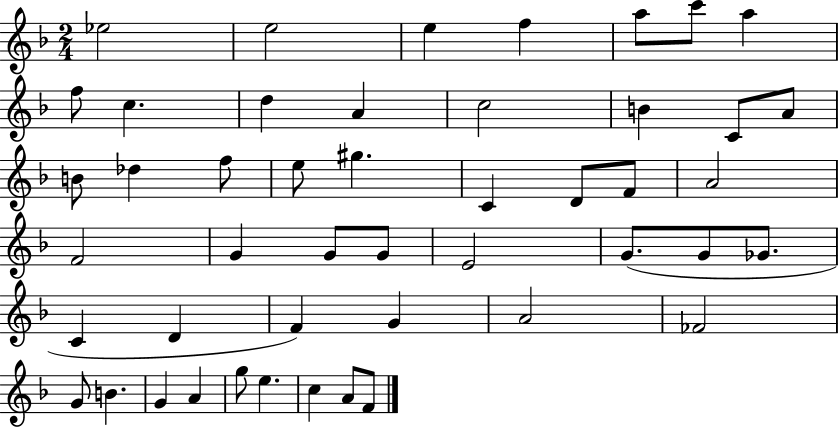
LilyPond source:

{
  \clef treble
  \numericTimeSignature
  \time 2/4
  \key f \major
  ees''2 | e''2 | e''4 f''4 | a''8 c'''8 a''4 | \break f''8 c''4. | d''4 a'4 | c''2 | b'4 c'8 a'8 | \break b'8 des''4 f''8 | e''8 gis''4. | c'4 d'8 f'8 | a'2 | \break f'2 | g'4 g'8 g'8 | e'2 | g'8.( g'8 ges'8. | \break c'4 d'4 | f'4) g'4 | a'2 | fes'2 | \break g'8 b'4. | g'4 a'4 | g''8 e''4. | c''4 a'8 f'8 | \break \bar "|."
}